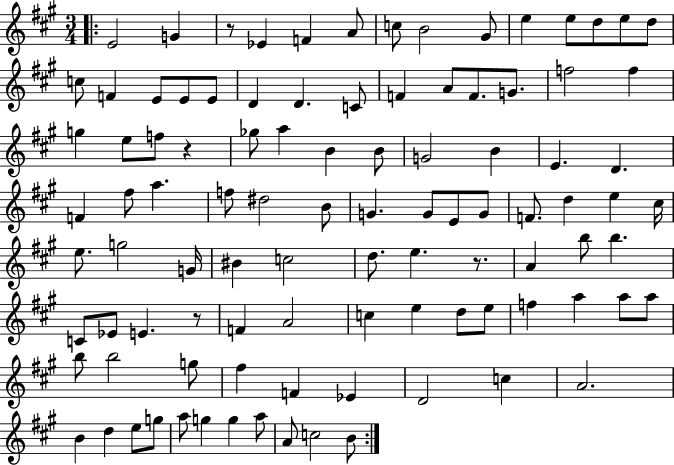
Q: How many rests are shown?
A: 4